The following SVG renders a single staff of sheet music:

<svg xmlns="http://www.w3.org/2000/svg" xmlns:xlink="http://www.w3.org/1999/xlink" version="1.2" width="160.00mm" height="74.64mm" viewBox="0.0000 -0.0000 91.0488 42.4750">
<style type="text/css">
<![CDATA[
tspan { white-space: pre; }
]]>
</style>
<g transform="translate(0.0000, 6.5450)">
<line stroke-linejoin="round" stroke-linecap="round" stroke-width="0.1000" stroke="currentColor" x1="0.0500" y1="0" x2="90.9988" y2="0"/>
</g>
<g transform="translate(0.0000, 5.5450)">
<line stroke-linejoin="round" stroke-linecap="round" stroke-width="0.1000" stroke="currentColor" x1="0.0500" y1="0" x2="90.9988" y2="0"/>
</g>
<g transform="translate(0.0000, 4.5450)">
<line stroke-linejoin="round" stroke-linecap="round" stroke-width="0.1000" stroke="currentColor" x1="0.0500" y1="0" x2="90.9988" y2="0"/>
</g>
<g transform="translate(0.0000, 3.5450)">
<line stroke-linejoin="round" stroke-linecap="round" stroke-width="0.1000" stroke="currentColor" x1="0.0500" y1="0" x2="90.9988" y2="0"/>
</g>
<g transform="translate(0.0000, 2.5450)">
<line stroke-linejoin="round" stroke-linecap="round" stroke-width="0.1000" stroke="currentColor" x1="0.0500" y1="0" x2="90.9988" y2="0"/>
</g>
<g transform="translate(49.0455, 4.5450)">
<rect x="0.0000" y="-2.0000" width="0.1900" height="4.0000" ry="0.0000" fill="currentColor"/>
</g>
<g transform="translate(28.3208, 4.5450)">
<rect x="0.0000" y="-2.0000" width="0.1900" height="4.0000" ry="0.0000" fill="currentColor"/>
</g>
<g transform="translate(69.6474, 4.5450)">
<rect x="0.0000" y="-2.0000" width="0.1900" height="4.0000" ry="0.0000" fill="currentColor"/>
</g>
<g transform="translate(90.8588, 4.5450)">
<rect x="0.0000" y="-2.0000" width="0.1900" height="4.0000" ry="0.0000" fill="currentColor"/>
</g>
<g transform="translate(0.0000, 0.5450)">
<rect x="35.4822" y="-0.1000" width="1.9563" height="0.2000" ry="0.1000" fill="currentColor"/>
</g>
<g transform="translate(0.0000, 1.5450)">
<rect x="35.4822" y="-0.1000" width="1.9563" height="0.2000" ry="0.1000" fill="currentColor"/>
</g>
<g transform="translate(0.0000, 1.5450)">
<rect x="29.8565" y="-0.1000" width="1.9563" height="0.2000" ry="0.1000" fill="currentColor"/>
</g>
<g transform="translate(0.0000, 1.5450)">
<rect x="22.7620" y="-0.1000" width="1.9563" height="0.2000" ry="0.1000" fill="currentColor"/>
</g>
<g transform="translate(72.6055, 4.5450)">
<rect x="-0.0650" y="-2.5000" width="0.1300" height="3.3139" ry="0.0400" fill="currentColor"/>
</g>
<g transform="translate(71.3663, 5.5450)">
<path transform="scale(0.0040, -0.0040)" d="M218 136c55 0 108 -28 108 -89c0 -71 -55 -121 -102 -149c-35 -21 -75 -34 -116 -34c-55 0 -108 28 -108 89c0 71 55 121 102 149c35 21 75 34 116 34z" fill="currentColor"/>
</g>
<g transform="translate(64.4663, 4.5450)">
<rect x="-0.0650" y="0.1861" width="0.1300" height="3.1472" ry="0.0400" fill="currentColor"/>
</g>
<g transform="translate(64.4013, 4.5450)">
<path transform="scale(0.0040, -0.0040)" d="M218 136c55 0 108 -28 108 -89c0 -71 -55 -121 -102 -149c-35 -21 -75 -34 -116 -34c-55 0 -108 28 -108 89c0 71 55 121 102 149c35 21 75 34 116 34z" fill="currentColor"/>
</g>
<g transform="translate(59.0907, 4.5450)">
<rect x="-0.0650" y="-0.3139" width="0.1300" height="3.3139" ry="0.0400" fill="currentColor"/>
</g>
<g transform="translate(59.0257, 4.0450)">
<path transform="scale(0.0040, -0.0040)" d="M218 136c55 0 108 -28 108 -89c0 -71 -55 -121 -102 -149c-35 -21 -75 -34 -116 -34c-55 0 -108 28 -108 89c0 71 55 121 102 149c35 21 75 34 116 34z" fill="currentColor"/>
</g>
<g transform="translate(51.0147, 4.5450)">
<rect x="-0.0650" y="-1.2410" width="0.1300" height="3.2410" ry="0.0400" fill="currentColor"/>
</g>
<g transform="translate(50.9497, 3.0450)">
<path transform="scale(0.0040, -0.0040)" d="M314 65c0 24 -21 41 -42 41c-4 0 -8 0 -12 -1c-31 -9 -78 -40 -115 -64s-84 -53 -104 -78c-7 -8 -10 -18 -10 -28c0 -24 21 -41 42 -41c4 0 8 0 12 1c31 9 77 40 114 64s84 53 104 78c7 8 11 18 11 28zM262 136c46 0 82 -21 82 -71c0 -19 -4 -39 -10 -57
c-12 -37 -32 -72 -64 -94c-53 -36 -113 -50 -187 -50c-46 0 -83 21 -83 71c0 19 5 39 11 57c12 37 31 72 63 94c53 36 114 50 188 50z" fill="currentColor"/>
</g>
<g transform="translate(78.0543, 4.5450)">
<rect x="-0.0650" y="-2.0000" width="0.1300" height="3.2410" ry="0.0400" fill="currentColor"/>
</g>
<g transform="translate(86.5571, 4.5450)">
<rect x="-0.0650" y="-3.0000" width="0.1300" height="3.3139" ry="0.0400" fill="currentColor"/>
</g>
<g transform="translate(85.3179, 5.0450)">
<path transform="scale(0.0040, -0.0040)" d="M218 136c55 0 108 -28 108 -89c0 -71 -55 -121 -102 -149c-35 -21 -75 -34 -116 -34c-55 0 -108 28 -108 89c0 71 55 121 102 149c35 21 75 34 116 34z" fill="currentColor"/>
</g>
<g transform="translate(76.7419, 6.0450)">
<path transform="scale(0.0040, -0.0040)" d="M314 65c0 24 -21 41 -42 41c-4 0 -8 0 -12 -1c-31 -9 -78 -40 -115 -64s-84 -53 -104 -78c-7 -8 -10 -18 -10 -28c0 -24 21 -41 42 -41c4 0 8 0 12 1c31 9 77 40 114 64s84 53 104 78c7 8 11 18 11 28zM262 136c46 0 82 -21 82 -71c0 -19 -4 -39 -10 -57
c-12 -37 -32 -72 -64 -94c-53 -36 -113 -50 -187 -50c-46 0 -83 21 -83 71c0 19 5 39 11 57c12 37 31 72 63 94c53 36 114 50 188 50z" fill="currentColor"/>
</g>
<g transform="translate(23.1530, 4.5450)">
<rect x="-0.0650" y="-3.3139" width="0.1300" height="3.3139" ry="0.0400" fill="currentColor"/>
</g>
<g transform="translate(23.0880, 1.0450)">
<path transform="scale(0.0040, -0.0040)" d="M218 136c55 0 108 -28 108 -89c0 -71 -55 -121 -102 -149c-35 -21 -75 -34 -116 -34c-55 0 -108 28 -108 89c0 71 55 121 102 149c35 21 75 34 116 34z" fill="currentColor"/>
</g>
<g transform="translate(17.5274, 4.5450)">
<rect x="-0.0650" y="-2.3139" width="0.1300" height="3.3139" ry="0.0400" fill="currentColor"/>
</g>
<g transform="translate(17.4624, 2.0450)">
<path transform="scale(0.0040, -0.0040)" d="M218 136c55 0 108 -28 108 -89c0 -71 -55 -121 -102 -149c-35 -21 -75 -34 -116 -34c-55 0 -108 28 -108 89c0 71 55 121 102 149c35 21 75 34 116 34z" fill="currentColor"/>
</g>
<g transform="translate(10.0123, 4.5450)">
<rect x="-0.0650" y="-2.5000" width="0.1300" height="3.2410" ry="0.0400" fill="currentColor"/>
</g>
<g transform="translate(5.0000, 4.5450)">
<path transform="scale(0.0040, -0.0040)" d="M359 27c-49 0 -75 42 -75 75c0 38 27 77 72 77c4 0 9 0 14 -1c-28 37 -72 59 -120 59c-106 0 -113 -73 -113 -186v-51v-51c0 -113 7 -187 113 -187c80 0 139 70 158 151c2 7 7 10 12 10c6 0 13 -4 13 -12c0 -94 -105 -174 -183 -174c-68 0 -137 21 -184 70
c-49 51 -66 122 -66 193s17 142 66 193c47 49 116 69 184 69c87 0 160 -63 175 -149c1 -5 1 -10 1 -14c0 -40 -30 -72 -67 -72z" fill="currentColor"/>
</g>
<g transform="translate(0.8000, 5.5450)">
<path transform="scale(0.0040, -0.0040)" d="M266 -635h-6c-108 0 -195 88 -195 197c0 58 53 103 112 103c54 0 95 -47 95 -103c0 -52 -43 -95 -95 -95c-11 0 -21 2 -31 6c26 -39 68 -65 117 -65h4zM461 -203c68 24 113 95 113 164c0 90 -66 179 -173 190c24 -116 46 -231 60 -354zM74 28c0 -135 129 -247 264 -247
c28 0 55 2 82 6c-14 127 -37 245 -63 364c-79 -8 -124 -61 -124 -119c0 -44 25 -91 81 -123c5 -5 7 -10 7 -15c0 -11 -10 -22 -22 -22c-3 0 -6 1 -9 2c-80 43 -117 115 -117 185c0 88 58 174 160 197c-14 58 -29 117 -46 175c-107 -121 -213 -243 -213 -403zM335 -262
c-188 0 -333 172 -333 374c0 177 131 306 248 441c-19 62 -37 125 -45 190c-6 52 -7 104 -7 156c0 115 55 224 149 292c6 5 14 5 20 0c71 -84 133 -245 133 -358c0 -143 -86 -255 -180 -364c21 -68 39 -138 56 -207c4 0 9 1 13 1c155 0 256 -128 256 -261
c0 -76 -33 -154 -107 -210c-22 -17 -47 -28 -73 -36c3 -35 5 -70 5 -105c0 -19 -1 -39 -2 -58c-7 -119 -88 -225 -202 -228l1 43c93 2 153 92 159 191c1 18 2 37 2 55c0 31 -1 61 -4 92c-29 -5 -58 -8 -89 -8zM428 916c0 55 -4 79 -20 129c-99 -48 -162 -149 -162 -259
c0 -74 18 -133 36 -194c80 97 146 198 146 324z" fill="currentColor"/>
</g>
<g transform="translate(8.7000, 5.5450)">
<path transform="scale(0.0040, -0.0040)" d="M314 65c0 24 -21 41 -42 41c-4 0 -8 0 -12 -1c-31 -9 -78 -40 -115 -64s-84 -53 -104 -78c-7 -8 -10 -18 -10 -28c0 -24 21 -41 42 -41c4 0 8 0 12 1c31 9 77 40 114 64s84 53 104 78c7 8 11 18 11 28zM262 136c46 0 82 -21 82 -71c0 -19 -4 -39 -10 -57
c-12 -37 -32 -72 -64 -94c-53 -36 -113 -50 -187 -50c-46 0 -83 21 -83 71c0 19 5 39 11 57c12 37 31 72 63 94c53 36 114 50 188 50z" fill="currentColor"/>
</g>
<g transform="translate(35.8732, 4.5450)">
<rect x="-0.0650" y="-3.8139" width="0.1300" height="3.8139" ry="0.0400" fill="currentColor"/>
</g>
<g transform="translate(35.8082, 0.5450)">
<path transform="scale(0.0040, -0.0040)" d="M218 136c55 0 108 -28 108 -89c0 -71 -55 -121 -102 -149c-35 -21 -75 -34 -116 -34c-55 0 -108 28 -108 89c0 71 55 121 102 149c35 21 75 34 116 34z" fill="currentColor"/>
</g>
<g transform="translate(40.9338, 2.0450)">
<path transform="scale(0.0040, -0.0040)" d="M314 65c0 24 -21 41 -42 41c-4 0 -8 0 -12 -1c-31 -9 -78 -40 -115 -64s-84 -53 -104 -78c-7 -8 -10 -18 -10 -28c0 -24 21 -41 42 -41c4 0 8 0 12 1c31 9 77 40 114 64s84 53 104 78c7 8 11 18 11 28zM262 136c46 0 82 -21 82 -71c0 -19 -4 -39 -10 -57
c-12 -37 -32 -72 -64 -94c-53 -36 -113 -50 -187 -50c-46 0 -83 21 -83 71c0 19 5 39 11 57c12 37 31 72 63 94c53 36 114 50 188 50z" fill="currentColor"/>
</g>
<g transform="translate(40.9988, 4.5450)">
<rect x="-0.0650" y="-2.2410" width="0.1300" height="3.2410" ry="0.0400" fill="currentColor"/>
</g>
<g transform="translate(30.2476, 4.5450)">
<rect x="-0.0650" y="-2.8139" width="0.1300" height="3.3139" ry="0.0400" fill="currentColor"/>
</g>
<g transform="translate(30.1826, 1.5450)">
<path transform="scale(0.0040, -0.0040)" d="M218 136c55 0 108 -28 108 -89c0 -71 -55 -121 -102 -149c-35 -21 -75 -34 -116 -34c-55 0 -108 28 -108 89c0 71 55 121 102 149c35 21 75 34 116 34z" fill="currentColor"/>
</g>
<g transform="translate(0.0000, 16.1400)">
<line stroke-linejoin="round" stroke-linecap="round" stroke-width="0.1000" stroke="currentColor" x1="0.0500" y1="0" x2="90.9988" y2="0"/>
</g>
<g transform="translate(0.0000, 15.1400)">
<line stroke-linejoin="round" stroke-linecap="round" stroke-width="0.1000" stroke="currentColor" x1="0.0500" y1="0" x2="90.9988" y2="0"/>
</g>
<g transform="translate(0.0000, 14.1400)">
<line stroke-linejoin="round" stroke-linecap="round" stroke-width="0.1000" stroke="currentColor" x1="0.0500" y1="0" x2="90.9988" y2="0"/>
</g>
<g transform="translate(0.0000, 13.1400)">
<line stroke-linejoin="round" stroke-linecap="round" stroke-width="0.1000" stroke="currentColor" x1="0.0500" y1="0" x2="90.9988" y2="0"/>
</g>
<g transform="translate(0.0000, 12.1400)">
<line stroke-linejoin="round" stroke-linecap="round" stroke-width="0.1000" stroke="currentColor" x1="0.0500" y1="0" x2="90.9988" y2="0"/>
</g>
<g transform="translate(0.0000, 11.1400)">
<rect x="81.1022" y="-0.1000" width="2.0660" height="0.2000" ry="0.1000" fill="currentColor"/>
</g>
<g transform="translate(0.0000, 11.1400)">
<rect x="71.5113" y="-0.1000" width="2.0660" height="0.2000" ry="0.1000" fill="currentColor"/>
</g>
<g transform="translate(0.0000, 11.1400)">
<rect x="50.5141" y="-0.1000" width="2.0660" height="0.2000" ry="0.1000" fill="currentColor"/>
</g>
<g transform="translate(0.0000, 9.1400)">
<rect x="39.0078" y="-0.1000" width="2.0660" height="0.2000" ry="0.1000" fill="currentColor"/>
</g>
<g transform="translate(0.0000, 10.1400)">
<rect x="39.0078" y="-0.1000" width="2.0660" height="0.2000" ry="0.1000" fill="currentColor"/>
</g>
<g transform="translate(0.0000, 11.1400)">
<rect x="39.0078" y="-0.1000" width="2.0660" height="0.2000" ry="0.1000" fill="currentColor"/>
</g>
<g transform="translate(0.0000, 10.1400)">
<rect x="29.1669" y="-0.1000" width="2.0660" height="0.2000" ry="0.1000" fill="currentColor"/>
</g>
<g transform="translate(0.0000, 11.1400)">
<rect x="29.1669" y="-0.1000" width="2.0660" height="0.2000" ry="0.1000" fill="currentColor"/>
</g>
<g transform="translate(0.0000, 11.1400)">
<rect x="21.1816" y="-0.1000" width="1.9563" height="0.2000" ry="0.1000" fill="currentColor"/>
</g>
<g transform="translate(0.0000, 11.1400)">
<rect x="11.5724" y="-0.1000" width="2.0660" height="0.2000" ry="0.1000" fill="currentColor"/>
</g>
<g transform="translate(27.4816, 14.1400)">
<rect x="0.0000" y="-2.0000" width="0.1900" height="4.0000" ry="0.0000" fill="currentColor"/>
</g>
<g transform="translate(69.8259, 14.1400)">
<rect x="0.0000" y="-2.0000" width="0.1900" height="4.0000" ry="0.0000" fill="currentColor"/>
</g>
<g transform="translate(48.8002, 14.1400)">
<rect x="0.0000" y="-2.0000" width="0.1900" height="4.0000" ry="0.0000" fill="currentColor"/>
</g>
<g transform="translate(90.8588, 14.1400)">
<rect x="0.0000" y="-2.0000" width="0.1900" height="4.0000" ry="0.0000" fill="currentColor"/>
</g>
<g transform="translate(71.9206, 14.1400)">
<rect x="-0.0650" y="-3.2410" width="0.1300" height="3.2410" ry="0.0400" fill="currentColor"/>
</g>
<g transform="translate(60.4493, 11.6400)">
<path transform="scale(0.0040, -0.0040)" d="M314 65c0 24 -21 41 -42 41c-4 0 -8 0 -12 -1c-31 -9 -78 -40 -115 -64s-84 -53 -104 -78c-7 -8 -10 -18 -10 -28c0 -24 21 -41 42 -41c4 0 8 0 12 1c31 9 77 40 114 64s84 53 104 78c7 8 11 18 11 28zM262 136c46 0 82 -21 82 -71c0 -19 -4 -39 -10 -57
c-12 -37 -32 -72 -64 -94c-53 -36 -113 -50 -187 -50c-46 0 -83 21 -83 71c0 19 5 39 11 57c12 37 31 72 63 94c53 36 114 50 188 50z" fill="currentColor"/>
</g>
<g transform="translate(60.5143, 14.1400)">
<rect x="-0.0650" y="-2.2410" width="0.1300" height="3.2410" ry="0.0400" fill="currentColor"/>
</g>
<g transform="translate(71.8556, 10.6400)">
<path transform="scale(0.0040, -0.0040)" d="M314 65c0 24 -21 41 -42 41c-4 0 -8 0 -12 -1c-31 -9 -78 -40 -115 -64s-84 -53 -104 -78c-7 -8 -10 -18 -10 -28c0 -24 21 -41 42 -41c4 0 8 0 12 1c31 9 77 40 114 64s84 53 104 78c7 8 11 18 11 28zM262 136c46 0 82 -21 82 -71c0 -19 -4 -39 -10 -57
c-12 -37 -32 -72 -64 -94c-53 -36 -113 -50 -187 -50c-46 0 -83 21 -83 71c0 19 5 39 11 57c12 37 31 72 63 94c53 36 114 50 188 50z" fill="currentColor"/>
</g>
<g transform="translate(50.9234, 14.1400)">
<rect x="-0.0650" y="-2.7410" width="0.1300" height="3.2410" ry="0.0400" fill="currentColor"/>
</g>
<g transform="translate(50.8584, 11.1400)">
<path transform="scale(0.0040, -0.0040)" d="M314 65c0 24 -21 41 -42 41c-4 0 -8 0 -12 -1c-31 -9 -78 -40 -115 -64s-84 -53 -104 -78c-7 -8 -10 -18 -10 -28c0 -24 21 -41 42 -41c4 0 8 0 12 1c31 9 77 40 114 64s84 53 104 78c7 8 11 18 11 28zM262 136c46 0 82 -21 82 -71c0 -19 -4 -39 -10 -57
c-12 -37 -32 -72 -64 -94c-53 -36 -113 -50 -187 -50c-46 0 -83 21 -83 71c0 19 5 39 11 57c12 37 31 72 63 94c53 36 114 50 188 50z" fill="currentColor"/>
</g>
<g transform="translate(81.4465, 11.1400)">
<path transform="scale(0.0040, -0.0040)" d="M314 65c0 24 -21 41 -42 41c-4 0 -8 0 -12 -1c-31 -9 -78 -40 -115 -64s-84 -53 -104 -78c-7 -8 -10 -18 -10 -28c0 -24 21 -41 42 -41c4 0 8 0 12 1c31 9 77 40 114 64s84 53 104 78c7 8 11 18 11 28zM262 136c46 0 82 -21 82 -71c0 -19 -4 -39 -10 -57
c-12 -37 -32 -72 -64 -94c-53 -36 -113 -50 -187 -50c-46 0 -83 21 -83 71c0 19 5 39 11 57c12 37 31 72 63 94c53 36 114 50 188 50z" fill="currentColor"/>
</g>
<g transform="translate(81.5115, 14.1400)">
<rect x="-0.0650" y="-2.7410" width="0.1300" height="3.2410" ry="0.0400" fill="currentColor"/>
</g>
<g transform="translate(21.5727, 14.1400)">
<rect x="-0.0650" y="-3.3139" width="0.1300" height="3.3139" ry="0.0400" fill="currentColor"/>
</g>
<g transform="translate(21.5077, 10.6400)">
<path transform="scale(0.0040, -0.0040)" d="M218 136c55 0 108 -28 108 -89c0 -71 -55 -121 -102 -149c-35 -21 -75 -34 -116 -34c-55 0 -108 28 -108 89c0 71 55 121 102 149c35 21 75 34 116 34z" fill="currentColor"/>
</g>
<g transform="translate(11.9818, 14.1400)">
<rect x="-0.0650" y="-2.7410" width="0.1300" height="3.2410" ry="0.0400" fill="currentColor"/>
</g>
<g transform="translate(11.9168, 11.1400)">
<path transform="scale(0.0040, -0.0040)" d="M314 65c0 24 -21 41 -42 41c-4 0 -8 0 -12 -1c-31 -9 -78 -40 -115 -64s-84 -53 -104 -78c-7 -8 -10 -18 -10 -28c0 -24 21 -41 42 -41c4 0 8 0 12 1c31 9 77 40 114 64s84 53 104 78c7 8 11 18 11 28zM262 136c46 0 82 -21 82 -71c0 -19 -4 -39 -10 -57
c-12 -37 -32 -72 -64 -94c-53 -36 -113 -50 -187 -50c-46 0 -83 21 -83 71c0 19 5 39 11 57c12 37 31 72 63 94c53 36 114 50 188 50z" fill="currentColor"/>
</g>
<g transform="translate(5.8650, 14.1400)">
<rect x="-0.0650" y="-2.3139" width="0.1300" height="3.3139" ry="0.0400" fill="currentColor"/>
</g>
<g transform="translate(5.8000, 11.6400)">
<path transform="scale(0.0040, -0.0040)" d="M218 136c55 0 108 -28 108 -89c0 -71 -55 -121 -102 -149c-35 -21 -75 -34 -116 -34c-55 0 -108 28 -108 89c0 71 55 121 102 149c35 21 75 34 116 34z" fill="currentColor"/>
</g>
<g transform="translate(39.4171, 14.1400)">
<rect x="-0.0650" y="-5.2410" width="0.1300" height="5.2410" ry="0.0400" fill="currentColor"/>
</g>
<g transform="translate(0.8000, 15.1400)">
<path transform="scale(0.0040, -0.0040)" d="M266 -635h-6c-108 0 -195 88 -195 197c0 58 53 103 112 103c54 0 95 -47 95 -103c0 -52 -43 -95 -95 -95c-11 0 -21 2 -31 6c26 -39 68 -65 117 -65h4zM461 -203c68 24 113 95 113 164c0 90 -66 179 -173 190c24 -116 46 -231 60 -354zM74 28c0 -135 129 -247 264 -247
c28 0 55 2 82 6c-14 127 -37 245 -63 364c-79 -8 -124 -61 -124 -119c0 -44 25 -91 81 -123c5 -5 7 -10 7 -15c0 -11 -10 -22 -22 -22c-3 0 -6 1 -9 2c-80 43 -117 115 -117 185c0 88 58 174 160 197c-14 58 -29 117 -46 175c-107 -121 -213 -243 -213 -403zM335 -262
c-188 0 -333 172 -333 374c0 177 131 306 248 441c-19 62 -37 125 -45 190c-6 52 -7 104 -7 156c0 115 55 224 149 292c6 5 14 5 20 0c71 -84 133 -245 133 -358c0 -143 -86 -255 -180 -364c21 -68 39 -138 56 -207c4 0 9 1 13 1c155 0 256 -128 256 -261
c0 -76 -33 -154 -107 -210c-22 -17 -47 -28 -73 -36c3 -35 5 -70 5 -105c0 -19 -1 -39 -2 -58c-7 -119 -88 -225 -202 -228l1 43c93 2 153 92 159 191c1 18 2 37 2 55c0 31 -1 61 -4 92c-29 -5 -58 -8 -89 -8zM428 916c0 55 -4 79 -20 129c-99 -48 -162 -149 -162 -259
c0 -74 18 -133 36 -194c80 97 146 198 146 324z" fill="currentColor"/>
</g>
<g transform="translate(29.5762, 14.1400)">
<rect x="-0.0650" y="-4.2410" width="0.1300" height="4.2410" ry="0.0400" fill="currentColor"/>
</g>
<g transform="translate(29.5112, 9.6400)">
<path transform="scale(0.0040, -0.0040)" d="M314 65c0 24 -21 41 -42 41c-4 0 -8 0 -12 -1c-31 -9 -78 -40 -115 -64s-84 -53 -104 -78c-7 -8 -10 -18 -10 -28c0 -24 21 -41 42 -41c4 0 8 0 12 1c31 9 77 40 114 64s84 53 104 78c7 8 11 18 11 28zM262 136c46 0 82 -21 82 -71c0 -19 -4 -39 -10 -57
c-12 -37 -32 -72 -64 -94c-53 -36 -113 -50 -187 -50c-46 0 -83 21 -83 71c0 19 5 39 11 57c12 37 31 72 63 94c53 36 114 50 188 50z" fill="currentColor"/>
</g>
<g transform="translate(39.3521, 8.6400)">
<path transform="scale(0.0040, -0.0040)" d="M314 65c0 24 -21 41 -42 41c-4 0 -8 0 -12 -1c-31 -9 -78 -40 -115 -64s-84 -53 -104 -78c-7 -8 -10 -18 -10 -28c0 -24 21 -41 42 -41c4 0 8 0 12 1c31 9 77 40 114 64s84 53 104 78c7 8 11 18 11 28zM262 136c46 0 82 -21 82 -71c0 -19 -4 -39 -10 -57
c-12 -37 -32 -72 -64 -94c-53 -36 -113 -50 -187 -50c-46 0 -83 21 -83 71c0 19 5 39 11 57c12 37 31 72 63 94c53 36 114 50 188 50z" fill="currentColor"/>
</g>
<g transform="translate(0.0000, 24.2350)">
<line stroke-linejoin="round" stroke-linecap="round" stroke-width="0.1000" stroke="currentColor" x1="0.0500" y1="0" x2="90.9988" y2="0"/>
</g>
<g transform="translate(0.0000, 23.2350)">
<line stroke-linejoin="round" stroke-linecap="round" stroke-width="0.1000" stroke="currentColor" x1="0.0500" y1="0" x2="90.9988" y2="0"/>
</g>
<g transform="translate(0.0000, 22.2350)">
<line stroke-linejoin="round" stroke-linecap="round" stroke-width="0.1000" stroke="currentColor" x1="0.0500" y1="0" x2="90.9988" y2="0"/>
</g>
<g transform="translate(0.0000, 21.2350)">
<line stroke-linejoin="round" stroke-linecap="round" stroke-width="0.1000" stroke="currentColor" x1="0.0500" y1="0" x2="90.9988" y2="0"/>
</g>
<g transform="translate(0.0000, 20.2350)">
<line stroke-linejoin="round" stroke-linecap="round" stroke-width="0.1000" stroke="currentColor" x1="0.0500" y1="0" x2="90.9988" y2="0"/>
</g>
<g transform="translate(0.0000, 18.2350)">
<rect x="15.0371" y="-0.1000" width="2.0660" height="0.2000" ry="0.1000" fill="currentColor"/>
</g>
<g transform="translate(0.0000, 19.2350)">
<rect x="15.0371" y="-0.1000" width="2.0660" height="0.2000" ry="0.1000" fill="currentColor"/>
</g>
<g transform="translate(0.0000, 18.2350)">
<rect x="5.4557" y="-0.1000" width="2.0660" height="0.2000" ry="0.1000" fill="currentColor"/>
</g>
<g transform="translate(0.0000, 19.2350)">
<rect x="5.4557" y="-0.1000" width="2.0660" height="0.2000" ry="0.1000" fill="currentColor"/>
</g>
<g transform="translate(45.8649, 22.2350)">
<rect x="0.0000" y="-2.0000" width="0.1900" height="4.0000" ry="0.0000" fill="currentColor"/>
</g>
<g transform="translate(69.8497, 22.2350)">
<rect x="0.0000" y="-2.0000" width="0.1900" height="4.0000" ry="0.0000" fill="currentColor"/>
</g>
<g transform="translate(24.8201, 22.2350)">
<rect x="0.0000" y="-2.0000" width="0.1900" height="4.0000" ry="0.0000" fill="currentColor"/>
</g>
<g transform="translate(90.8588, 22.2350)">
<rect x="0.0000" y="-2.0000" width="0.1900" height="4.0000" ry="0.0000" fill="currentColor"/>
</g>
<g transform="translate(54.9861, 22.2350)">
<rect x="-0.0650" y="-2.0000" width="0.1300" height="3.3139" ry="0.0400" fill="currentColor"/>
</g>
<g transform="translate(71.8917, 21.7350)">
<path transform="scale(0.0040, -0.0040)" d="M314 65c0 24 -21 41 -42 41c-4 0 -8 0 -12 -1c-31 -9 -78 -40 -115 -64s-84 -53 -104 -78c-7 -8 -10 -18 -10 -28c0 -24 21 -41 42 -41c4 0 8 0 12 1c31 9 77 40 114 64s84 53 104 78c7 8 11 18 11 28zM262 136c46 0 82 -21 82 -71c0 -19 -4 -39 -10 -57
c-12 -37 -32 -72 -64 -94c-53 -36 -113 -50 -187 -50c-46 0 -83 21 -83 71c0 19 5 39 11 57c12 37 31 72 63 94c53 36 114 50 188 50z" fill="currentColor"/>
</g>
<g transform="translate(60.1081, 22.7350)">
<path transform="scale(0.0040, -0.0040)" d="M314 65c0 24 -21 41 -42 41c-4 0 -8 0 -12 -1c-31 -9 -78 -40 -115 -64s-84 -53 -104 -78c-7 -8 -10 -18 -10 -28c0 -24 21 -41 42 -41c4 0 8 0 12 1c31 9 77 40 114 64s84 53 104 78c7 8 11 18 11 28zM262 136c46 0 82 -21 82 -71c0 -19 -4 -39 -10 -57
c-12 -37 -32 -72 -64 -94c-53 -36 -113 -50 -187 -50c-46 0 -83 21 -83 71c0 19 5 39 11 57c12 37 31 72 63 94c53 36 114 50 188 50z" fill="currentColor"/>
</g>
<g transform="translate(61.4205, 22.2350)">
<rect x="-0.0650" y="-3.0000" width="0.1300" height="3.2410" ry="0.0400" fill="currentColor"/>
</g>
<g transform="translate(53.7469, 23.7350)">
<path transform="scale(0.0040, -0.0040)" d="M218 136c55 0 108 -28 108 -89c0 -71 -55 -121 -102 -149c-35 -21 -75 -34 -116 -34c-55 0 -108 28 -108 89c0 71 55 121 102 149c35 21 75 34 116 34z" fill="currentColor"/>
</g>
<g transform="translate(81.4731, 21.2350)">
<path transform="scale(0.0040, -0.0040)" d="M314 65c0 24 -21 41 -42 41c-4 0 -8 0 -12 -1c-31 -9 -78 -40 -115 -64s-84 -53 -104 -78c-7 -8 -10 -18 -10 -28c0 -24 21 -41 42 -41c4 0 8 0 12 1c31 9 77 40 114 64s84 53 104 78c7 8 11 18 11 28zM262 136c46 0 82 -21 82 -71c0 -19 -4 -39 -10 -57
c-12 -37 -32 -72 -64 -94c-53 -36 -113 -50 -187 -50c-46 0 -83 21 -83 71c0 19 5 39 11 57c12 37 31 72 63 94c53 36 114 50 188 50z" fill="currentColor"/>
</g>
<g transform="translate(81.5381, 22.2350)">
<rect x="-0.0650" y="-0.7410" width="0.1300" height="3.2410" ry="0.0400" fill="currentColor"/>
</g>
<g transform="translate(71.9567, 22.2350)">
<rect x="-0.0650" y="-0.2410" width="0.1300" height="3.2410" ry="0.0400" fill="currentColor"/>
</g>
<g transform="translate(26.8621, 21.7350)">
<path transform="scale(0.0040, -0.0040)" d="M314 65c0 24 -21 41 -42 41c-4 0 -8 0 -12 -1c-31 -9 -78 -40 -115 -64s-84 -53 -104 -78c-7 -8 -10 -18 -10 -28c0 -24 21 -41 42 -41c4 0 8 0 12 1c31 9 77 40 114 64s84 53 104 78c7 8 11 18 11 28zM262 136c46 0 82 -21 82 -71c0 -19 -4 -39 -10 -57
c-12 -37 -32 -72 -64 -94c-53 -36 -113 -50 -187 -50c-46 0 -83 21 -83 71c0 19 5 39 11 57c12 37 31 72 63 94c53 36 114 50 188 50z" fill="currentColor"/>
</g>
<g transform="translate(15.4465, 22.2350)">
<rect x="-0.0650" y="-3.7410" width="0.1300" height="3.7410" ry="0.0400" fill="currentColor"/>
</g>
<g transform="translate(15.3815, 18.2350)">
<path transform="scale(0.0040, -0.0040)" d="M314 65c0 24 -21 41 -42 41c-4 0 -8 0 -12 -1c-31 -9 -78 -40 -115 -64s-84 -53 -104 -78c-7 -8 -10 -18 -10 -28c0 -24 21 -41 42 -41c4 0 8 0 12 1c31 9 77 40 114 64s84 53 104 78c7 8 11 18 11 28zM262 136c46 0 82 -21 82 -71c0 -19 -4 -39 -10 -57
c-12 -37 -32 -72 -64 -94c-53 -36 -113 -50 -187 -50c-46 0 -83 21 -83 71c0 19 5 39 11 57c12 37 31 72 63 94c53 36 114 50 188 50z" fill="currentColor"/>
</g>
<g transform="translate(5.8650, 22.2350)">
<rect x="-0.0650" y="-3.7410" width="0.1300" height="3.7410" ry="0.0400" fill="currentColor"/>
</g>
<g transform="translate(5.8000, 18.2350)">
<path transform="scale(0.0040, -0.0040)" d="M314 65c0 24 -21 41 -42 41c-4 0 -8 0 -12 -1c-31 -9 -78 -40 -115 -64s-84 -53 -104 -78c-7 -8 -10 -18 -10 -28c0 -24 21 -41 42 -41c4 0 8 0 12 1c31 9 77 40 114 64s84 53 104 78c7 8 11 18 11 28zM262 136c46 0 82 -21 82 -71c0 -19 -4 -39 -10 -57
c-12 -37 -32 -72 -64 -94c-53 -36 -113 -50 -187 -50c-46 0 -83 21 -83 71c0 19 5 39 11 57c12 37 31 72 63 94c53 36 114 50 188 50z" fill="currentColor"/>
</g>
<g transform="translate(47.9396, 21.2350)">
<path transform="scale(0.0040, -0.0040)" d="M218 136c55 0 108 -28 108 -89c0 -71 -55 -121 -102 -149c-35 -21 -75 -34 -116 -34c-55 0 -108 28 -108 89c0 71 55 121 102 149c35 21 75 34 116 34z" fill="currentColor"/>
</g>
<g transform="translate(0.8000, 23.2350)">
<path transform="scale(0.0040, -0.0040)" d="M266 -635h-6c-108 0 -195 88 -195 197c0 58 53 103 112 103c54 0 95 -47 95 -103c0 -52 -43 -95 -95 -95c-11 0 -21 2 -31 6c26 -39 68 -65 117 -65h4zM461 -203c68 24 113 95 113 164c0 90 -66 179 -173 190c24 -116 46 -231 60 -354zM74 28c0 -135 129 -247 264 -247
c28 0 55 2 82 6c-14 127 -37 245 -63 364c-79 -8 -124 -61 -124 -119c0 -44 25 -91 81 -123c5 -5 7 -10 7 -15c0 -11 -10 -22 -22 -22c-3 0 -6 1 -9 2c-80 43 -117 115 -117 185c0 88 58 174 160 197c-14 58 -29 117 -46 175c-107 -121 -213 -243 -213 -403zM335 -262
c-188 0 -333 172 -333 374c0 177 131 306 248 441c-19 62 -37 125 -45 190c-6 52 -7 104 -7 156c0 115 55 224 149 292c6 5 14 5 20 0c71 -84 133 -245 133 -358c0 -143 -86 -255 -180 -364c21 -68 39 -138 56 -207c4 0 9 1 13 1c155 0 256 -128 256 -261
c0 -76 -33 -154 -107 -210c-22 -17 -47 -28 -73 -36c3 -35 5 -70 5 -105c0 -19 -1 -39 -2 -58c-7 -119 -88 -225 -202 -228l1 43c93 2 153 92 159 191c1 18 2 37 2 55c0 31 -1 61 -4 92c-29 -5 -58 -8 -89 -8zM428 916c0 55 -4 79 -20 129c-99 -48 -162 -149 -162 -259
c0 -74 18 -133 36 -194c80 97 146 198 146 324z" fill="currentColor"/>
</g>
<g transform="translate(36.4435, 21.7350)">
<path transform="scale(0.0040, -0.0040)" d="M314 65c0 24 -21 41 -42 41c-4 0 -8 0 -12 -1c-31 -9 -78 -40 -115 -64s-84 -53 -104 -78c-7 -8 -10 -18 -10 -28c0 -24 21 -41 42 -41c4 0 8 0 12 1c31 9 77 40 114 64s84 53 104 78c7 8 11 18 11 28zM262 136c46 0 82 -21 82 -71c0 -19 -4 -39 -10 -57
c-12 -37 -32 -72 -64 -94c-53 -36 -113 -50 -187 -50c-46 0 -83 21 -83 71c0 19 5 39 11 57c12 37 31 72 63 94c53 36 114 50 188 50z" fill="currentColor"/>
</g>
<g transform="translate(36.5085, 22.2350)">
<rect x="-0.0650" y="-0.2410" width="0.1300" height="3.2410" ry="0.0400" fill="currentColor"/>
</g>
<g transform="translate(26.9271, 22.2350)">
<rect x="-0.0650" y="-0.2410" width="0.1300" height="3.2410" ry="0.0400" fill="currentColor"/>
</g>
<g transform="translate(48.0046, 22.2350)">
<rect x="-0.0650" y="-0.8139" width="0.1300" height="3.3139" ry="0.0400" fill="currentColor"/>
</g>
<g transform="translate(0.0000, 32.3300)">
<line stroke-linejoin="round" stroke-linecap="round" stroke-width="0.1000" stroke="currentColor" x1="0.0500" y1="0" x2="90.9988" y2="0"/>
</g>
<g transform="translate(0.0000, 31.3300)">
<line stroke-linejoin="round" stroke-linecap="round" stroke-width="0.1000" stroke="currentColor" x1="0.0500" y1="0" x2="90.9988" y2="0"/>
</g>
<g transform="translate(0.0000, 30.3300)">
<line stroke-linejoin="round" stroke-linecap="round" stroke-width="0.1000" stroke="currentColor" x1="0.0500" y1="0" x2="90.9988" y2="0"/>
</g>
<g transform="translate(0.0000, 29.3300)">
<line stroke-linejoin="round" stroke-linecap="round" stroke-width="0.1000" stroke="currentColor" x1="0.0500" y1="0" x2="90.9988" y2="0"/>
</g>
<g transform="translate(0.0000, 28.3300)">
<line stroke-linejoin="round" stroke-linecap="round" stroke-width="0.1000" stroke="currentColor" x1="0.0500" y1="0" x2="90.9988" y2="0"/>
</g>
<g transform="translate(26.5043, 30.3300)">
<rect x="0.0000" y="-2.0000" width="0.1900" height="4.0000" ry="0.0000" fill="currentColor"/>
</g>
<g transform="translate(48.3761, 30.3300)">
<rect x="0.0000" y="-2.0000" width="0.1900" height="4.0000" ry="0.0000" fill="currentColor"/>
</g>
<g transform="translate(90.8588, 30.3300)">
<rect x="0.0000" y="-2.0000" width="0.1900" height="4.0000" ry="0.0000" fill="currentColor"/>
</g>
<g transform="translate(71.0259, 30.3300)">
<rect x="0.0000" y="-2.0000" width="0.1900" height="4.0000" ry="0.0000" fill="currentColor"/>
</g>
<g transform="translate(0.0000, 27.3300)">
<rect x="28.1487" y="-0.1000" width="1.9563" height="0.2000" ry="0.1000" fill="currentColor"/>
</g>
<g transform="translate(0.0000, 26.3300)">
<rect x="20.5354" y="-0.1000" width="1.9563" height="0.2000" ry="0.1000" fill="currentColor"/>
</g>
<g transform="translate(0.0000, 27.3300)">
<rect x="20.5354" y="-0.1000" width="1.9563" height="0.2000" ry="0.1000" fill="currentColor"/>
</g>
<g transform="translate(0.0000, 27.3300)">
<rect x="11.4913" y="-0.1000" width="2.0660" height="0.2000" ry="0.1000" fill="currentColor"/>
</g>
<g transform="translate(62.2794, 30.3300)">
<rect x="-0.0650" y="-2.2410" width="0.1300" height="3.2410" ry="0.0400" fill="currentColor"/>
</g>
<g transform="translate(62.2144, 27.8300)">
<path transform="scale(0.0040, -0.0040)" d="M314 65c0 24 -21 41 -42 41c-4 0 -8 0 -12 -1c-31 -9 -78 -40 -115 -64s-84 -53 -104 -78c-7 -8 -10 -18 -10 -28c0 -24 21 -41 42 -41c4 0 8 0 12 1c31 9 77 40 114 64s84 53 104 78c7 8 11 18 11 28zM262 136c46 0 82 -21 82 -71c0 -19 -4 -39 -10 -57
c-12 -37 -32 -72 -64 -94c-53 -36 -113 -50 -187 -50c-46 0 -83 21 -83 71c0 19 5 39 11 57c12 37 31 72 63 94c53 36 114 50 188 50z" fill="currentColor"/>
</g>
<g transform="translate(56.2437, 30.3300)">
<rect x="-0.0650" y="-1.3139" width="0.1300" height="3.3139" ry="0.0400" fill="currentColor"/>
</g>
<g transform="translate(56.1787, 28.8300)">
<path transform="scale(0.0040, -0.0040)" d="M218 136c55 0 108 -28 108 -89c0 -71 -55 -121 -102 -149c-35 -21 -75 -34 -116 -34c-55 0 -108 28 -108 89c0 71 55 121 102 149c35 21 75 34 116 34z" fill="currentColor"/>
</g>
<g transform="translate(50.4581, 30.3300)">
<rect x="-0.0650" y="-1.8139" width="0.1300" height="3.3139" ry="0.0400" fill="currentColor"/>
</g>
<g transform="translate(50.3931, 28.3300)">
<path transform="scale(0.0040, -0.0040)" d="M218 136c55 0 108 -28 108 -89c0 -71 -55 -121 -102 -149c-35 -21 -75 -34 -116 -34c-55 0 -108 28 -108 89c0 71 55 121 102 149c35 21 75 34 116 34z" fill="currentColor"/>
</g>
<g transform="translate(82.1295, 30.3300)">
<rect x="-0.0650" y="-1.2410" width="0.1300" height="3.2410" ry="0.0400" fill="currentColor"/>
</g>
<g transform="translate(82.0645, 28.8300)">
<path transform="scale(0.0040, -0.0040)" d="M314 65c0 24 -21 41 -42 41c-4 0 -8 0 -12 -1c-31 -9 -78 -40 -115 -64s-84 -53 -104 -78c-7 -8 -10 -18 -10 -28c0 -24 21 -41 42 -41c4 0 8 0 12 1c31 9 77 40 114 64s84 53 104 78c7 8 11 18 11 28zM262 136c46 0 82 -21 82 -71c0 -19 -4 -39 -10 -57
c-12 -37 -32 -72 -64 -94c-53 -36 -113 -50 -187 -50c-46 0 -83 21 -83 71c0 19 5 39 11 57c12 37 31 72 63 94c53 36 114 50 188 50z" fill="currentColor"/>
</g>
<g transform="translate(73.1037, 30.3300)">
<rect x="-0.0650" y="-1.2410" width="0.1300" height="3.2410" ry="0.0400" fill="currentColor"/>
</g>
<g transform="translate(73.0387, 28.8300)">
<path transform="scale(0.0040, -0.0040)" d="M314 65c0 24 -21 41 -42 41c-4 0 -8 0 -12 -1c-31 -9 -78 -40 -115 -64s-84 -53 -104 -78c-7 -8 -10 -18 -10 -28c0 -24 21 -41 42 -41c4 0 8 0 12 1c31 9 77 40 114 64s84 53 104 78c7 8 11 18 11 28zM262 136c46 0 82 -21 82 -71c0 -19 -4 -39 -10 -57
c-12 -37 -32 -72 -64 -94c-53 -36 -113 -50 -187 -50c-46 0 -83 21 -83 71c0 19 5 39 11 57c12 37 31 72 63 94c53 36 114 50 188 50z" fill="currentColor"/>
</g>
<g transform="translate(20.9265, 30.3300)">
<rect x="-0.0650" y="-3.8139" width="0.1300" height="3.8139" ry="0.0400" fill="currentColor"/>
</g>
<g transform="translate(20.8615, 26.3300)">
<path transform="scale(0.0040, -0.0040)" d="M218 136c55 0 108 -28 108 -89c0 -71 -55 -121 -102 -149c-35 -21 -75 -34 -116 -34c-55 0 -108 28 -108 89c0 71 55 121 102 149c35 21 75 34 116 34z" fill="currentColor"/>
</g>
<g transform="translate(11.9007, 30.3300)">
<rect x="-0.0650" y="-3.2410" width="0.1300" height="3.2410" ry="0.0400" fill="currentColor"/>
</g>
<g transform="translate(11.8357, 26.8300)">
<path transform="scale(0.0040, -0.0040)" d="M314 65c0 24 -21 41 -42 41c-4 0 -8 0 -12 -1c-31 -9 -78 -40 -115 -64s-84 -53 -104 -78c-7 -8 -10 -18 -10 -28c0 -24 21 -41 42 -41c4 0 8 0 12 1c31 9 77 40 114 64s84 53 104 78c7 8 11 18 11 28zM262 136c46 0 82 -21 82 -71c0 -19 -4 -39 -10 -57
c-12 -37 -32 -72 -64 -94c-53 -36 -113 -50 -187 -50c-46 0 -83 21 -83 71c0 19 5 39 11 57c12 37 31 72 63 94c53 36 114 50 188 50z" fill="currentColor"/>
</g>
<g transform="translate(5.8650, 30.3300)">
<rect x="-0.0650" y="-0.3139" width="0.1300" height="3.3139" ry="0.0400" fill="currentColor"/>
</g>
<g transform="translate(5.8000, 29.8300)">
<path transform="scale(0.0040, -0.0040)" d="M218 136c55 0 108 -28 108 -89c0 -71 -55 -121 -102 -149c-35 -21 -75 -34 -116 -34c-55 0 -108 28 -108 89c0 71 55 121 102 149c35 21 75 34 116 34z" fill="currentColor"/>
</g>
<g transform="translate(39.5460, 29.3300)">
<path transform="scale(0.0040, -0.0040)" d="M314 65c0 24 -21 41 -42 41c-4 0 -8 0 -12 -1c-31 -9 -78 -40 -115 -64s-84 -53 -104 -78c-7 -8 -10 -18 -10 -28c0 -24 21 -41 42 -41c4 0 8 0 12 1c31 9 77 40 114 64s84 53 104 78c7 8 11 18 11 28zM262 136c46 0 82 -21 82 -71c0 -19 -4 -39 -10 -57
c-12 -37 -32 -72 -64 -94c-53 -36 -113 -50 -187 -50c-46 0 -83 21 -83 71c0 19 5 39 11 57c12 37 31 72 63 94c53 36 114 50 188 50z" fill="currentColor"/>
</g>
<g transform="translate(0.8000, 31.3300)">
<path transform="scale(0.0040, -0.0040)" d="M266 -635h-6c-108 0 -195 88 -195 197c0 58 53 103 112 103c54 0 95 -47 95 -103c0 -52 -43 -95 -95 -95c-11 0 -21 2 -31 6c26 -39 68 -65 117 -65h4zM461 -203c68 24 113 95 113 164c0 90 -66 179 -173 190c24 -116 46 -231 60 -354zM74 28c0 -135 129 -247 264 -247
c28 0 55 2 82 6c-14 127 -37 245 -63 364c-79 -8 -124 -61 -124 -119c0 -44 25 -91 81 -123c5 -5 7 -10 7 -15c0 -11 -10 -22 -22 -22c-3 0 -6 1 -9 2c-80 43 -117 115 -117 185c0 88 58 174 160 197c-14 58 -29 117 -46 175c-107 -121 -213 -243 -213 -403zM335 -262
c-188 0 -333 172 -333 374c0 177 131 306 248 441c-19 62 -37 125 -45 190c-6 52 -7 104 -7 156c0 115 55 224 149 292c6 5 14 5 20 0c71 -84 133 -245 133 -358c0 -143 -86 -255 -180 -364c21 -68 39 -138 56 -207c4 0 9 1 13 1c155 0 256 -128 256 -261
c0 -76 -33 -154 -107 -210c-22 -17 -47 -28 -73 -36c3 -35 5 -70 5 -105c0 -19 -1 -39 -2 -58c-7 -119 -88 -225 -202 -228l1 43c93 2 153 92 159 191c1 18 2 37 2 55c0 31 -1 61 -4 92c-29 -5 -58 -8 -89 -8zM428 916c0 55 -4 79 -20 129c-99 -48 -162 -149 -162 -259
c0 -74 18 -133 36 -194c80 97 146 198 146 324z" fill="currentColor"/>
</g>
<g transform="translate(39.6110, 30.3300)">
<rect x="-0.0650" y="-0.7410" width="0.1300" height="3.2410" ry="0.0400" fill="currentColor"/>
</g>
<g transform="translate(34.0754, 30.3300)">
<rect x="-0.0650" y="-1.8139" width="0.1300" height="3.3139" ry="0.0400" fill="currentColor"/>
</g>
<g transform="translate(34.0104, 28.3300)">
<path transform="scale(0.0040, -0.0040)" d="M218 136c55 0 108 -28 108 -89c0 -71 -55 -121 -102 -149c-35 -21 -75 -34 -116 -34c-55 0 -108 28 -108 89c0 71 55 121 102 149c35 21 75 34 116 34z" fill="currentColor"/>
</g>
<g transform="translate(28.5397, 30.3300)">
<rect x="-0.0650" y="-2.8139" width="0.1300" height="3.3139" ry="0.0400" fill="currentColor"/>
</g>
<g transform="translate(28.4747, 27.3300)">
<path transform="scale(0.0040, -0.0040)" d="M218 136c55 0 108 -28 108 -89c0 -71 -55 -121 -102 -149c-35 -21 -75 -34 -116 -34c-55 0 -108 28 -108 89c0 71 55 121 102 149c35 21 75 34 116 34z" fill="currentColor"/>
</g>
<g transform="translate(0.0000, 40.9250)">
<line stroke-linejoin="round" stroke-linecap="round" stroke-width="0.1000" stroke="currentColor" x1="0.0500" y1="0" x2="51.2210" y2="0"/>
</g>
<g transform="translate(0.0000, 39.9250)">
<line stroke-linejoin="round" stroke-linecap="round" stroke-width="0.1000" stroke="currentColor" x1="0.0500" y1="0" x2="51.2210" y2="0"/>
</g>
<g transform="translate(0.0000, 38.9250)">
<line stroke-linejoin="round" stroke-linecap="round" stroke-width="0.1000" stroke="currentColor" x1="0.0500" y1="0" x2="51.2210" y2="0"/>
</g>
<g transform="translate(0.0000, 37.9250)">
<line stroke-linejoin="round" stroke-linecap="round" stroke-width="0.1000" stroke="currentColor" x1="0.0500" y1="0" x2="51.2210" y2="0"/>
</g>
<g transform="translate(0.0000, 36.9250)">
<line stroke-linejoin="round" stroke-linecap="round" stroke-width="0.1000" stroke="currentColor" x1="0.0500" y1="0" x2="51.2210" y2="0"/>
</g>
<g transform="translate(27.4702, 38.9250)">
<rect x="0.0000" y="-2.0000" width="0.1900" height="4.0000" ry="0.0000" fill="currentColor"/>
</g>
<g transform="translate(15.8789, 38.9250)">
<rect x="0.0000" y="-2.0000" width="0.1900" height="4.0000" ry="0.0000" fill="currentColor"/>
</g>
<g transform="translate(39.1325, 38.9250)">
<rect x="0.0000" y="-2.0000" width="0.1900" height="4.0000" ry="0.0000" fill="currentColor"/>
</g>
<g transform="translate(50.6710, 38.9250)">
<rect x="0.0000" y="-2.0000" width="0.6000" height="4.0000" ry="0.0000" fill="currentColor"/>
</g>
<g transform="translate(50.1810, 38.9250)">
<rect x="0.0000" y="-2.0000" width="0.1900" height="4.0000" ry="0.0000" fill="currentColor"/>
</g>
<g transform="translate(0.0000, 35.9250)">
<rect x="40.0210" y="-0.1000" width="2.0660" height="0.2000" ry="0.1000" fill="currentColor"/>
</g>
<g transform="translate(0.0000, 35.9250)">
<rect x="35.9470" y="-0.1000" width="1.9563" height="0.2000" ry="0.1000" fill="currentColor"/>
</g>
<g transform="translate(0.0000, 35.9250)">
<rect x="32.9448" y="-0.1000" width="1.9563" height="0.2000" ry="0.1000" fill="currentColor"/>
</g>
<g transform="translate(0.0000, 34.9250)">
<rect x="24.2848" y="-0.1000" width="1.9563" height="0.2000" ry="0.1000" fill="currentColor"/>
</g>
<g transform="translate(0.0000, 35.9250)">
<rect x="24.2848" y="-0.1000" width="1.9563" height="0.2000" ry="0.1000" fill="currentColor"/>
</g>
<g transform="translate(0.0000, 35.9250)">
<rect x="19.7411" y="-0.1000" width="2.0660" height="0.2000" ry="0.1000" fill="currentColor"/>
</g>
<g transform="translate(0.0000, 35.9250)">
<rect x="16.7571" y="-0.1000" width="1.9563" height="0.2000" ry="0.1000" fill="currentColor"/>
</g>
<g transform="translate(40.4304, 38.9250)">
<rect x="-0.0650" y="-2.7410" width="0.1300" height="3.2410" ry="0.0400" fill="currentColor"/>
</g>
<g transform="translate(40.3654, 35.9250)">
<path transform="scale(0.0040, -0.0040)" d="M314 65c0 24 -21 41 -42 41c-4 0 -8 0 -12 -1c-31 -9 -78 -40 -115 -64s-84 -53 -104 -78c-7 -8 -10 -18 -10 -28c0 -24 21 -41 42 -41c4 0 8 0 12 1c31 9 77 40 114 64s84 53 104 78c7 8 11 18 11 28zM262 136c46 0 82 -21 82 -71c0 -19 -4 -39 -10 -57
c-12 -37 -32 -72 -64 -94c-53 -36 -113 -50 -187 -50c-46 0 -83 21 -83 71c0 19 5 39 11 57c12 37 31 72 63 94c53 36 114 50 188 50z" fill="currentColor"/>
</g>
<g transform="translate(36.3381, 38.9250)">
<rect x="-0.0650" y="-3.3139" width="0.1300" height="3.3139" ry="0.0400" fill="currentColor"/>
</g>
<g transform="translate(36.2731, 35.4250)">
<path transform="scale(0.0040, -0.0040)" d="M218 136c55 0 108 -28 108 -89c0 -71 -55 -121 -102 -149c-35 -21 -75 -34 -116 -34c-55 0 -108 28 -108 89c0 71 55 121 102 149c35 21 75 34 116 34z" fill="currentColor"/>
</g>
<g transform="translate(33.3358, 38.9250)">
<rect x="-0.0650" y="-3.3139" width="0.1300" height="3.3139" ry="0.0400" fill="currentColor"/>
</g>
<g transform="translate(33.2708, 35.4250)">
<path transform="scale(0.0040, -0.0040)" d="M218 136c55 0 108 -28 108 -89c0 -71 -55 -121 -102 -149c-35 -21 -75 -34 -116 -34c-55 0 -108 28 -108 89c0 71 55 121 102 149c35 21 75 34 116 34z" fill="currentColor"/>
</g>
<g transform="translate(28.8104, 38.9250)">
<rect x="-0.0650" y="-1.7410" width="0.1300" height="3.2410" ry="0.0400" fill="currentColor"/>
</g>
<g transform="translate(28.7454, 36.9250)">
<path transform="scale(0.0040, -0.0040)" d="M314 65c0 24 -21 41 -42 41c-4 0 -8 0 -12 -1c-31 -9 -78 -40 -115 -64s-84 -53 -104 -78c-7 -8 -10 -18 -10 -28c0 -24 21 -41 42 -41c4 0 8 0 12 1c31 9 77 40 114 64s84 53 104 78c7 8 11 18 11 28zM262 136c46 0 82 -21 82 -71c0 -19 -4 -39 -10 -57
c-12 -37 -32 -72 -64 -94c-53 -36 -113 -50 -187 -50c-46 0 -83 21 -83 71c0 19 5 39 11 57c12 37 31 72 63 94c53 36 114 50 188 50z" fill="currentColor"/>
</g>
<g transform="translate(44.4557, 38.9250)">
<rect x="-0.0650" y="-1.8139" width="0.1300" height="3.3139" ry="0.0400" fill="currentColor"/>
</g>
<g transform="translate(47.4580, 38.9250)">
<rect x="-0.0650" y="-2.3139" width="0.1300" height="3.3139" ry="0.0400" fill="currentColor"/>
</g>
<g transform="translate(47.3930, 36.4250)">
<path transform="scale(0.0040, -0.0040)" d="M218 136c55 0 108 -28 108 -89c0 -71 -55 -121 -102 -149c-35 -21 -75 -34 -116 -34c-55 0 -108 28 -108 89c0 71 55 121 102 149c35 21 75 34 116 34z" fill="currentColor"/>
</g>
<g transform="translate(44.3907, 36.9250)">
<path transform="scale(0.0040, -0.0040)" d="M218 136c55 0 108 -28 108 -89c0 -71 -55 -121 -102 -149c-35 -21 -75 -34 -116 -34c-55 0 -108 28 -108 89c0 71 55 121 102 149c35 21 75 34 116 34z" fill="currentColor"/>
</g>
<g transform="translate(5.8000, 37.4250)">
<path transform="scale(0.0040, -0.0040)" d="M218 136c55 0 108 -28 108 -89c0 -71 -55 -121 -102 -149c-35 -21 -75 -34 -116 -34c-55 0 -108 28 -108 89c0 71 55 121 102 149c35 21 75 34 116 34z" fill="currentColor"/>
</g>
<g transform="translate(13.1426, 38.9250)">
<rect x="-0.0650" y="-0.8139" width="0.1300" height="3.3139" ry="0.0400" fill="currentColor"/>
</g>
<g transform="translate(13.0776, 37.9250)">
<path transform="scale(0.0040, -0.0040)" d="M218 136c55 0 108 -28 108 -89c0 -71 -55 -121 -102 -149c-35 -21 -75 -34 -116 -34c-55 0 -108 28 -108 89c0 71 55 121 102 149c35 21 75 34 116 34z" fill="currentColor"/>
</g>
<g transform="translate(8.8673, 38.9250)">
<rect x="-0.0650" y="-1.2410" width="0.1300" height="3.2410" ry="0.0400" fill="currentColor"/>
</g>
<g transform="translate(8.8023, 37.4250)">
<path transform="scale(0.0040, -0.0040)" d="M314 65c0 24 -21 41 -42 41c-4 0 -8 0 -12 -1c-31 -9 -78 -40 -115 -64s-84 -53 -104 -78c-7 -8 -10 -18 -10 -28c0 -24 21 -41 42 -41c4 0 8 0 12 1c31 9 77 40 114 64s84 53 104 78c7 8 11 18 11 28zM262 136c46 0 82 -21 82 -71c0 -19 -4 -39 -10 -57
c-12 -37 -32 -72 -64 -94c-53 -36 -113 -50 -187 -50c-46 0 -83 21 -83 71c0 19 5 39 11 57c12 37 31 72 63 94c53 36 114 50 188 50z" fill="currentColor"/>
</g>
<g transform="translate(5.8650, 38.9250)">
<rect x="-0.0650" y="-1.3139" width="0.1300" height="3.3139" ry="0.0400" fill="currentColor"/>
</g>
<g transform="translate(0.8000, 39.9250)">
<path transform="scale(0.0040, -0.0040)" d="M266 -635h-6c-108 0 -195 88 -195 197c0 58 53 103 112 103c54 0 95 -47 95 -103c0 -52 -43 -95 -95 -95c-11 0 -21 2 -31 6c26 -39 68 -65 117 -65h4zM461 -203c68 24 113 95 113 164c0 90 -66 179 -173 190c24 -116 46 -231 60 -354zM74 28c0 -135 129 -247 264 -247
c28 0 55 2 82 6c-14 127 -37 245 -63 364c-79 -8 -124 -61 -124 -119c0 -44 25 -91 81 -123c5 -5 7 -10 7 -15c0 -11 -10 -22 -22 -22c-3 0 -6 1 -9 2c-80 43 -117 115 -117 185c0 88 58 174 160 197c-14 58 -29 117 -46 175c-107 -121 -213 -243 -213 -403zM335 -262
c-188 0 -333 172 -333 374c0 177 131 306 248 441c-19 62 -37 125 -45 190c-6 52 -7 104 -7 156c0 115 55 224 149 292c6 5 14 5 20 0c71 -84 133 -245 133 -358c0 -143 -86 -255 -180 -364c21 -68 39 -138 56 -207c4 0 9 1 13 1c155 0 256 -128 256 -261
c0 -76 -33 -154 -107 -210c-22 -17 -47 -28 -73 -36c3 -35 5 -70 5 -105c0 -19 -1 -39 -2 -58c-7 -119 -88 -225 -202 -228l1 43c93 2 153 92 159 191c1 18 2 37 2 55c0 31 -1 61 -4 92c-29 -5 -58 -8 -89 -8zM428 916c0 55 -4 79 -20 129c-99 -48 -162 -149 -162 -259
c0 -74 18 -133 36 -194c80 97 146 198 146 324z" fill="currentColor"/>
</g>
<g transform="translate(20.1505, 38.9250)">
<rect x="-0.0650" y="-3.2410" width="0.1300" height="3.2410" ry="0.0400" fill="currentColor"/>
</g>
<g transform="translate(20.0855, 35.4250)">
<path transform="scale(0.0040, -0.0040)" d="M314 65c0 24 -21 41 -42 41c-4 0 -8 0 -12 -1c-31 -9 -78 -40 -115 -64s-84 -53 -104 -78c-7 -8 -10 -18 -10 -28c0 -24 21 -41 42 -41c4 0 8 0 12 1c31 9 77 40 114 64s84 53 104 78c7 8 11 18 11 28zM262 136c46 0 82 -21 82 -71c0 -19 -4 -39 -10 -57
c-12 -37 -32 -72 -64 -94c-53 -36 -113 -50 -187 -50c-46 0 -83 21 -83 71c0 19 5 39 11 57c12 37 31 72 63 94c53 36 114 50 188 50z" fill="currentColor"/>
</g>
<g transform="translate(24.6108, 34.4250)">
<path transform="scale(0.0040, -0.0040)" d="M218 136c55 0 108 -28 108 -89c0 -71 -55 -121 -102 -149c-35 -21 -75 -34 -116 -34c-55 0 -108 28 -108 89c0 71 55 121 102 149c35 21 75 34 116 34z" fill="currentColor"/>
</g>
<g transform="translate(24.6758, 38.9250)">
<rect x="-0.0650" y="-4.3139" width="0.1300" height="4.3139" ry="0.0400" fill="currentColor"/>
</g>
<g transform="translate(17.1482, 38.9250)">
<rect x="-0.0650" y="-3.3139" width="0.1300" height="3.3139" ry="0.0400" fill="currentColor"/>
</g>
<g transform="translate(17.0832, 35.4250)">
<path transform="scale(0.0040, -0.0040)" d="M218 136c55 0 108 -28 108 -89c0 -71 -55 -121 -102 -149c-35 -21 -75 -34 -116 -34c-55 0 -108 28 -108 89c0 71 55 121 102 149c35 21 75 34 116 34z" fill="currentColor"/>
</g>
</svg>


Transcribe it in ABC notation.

X:1
T:
M:C
L:1/8
K:C
G4 g2 b2 | a2 c'2 g4 | e4 c2 B2 | G2 F4 A2 |
g2 a4 b2 | d'4 f'4 | a4 g4 | b4 a4 |
c'4 c'4 | c4 c4 | d2 F2 A4 | c4 d4 |
c2 b4 c'2 | a2 f2 d4 | f2 e2 g4 | e4 e4 |
e2 e4 d2 | b2 b4 d'2 | f4 b2 b2 | a4 f2 g2 |]